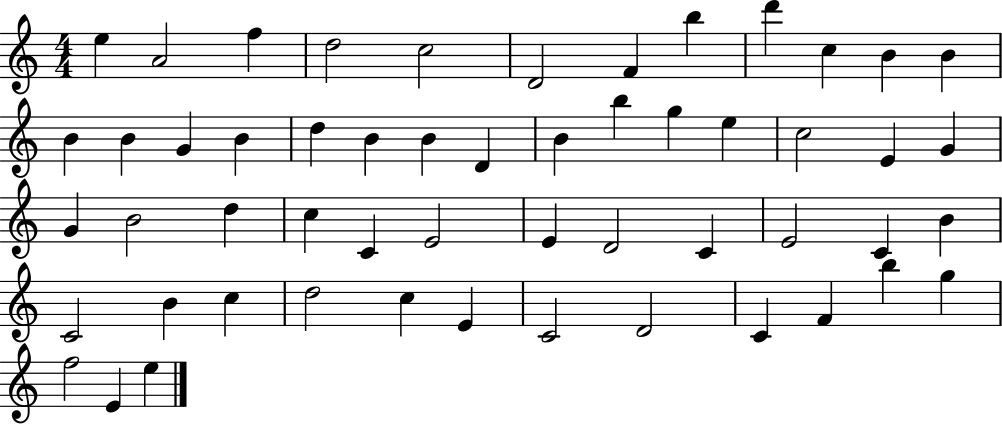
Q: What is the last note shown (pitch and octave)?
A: E5